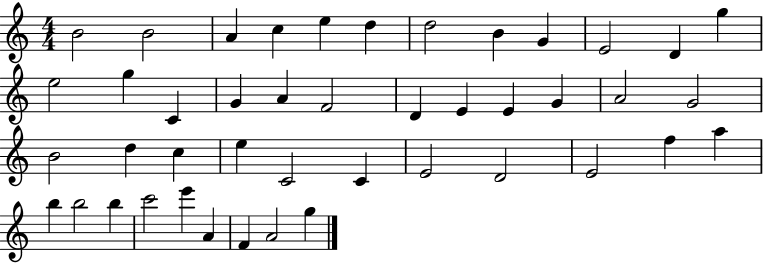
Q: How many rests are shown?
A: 0